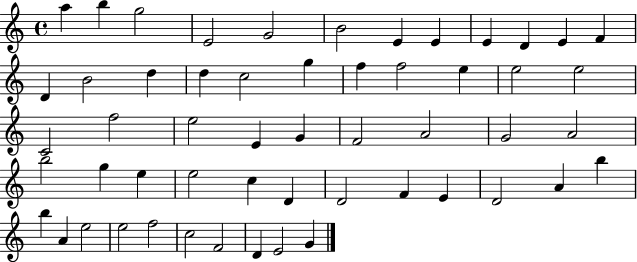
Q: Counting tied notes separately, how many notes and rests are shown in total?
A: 54